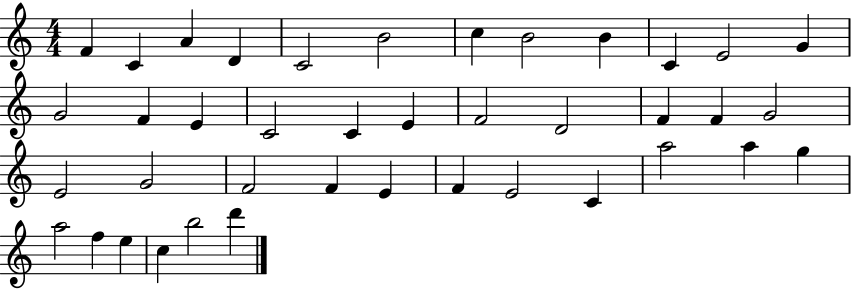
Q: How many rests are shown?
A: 0